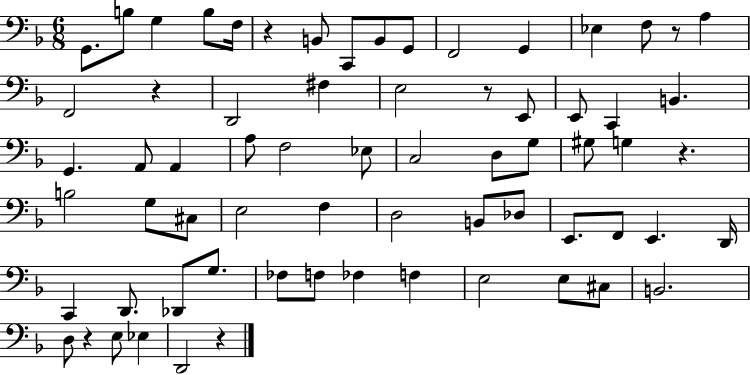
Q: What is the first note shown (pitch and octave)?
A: G2